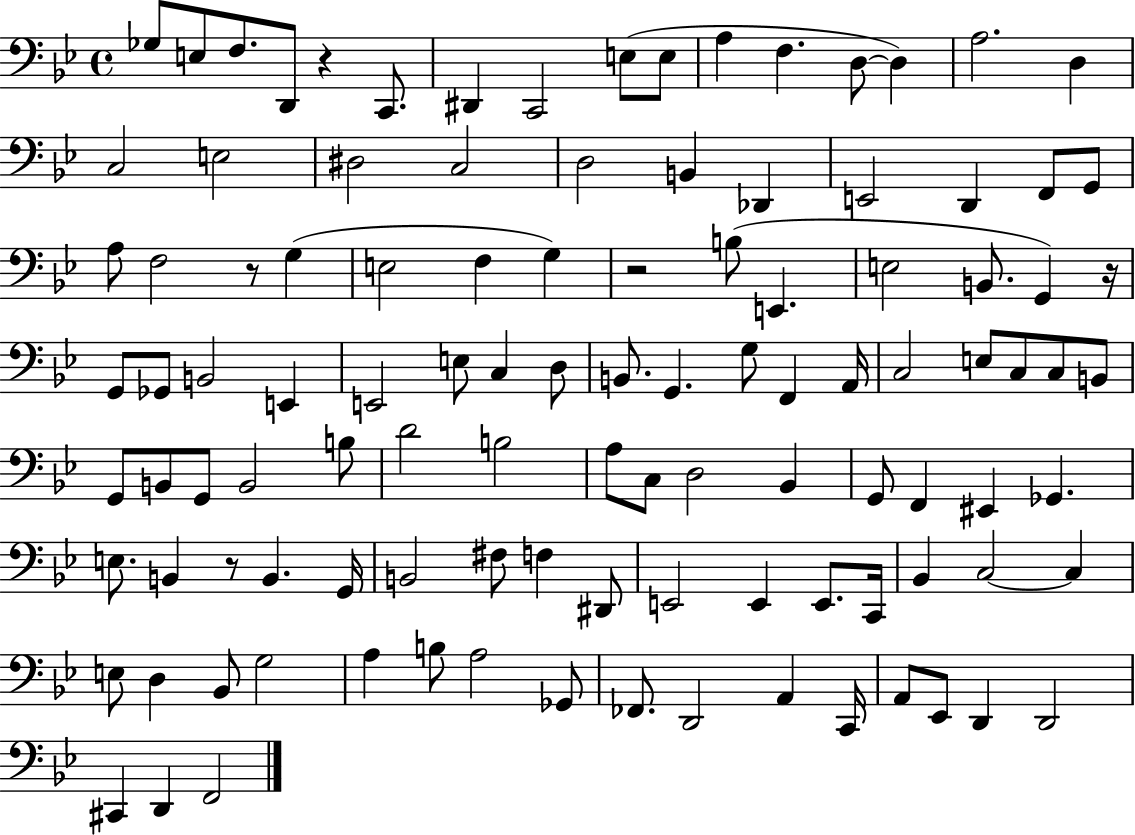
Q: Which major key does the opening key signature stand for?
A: Bb major